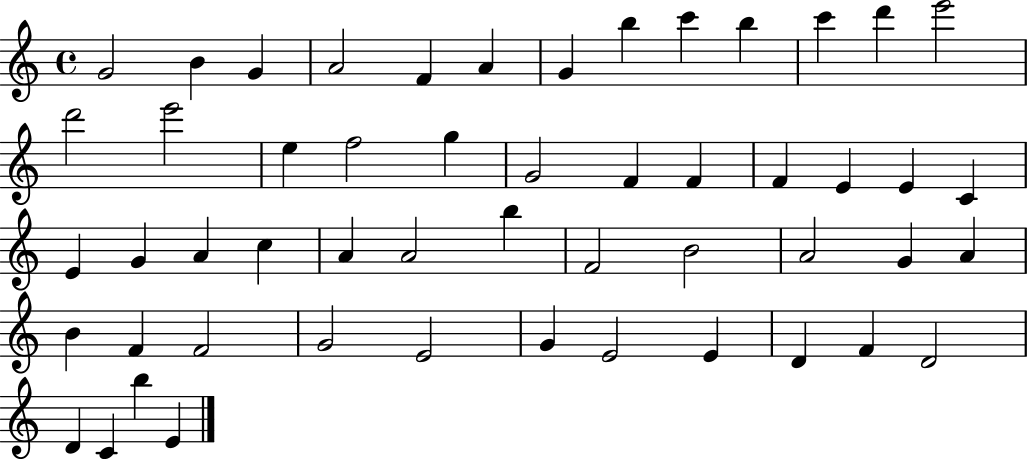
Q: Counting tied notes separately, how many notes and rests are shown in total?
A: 52